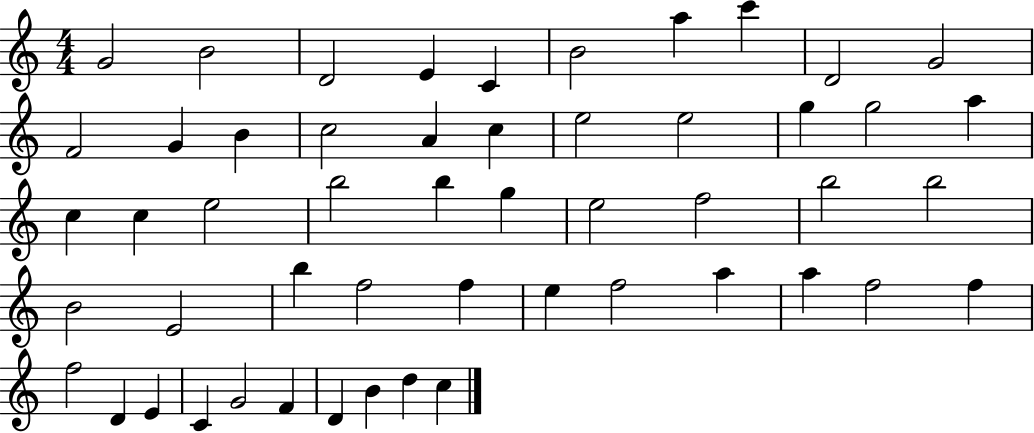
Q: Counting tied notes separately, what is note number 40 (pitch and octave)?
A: A5